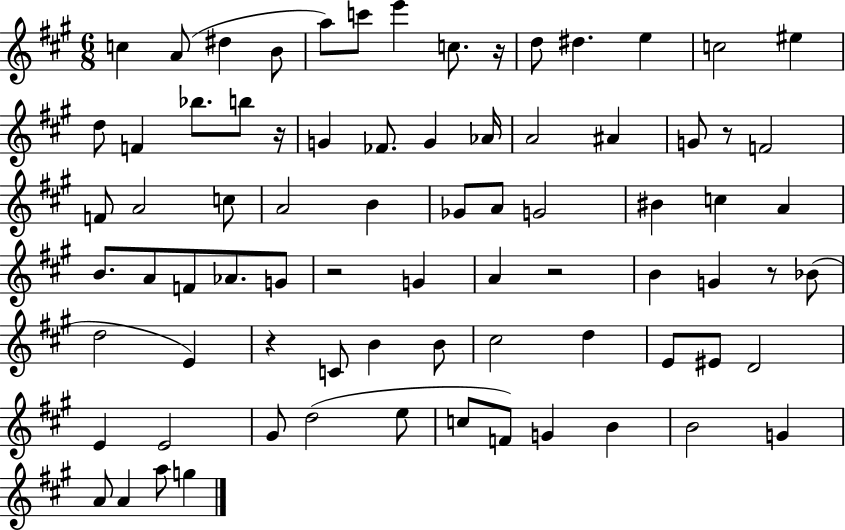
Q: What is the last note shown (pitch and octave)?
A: G5